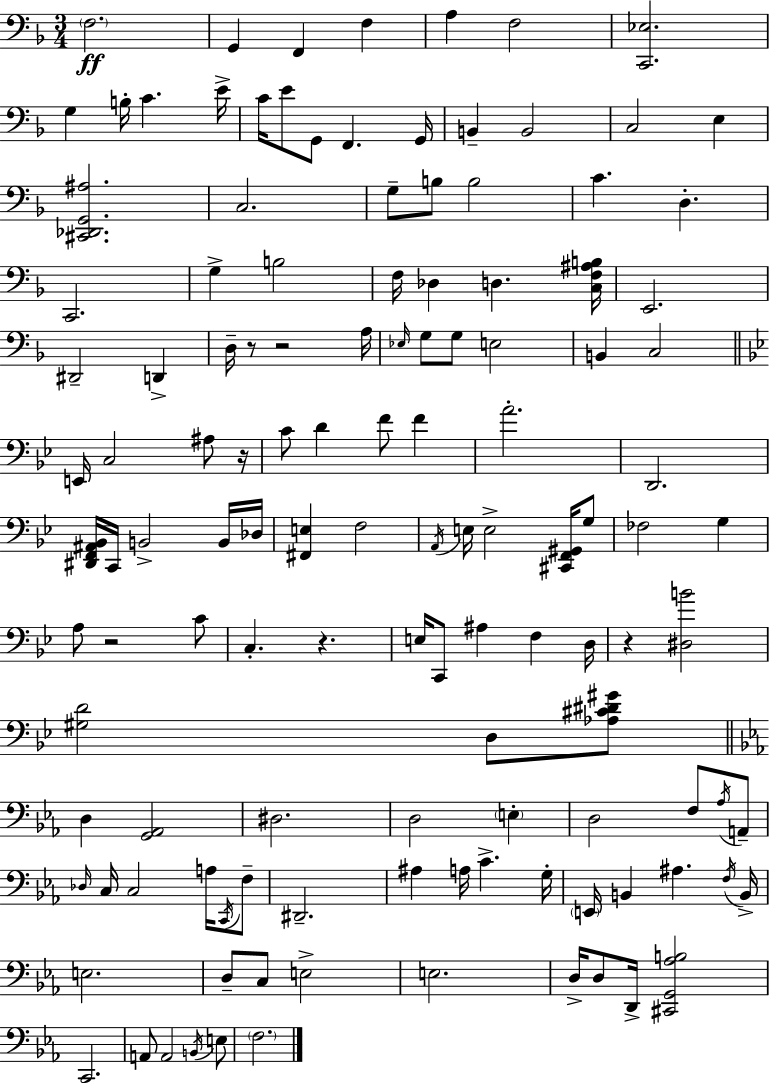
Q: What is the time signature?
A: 3/4